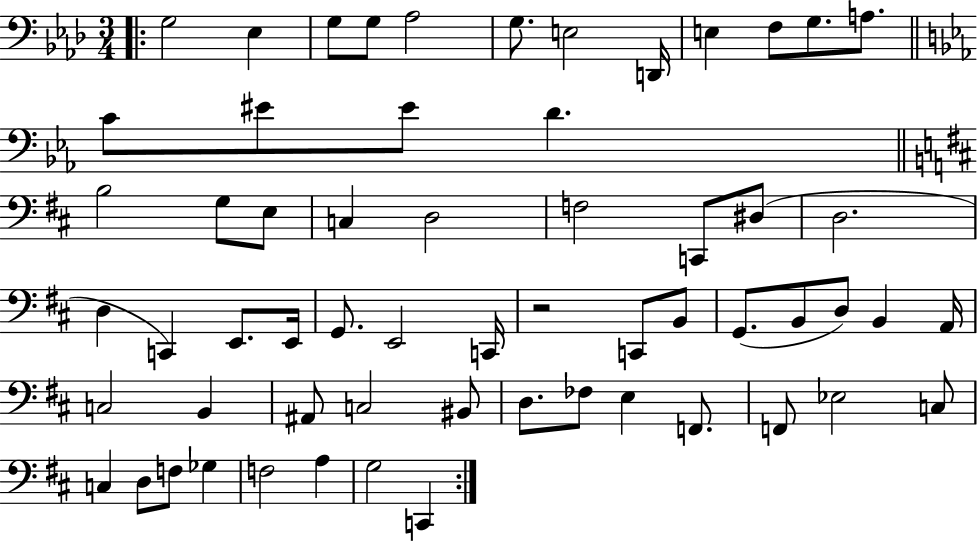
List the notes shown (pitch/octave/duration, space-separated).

G3/h Eb3/q G3/e G3/e Ab3/h G3/e. E3/h D2/s E3/q F3/e G3/e. A3/e. C4/e E#4/e E#4/e D4/q. B3/h G3/e E3/e C3/q D3/h F3/h C2/e D#3/e D3/h. D3/q C2/q E2/e. E2/s G2/e. E2/h C2/s R/h C2/e B2/e G2/e. B2/e D3/e B2/q A2/s C3/h B2/q A#2/e C3/h B#2/e D3/e. Fb3/e E3/q F2/e. F2/e Eb3/h C3/e C3/q D3/e F3/e Gb3/q F3/h A3/q G3/h C2/q